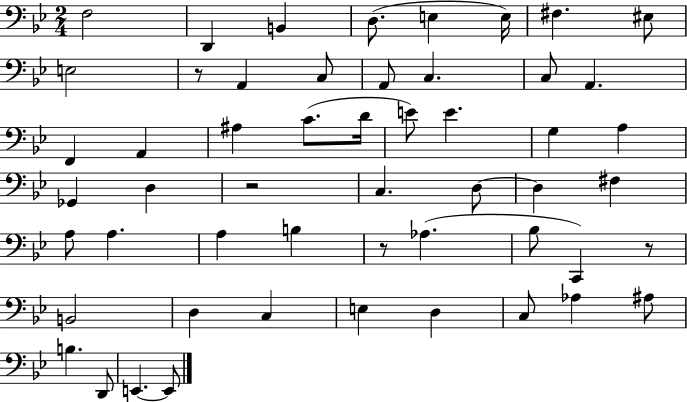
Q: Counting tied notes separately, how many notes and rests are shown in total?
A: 53